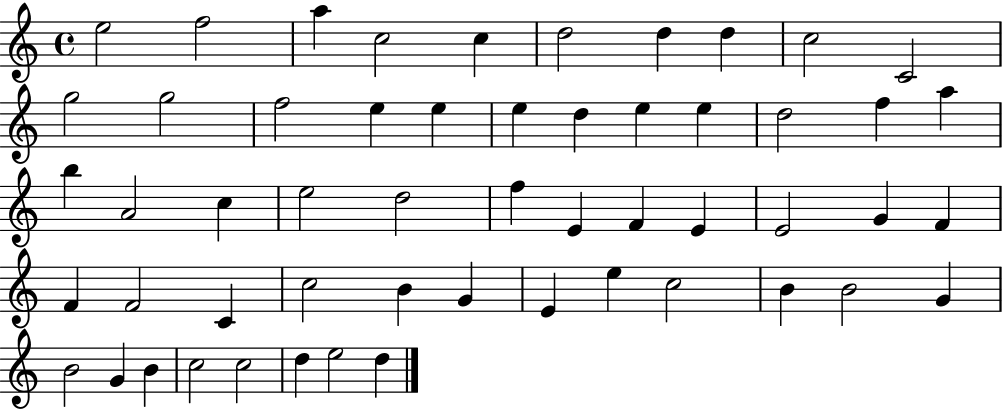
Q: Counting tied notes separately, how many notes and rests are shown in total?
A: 54